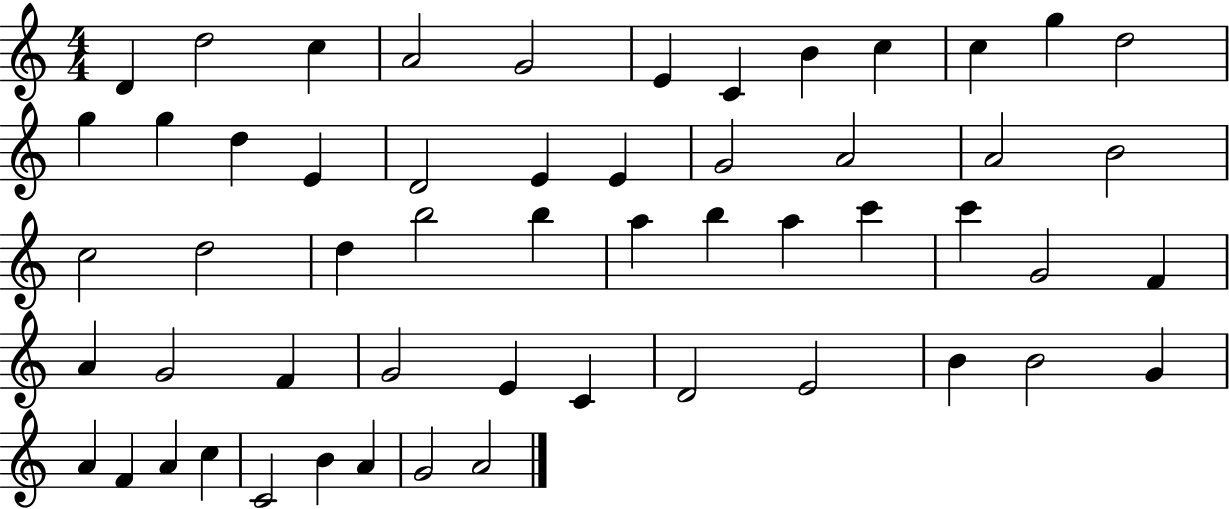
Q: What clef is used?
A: treble